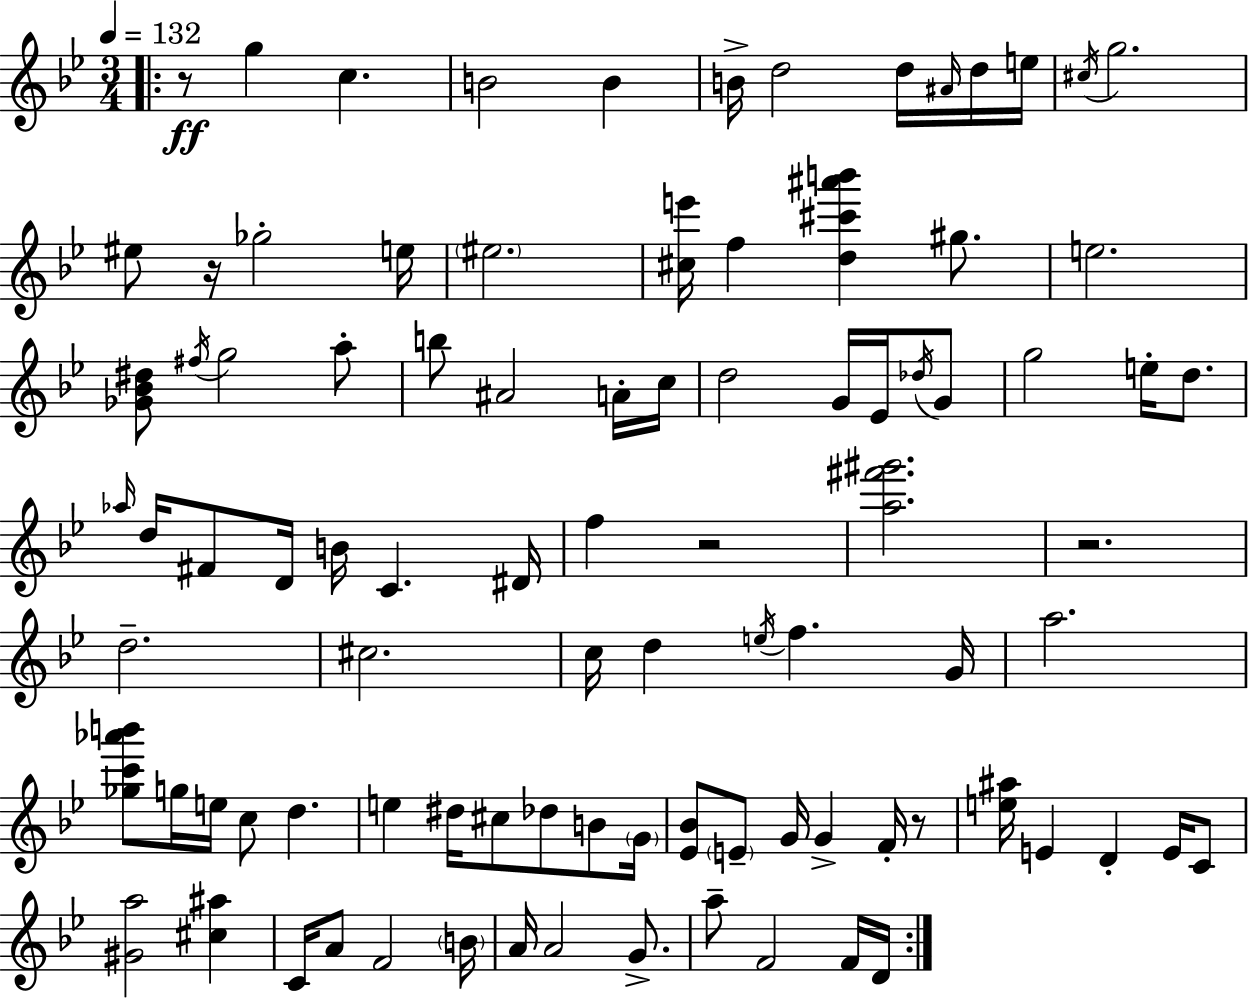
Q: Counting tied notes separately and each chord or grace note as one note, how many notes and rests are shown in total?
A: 93